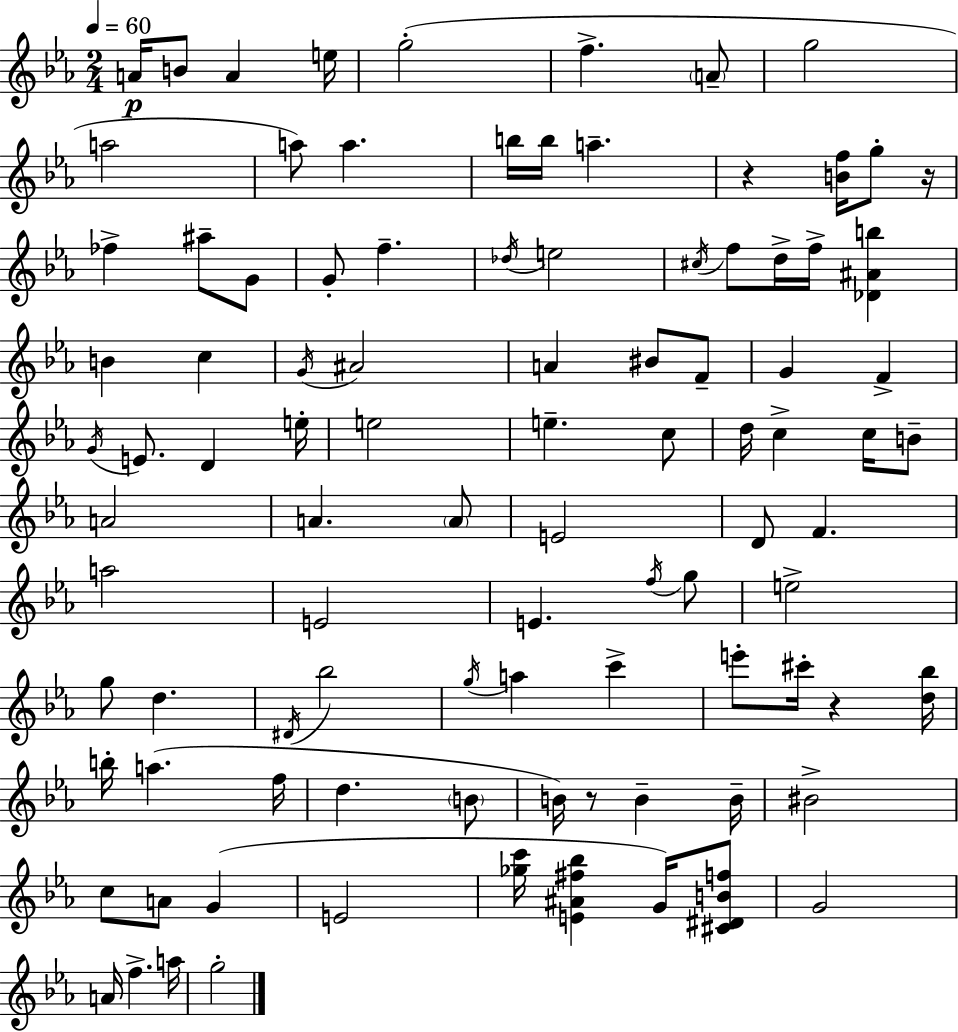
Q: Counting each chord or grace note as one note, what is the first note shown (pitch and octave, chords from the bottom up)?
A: A4